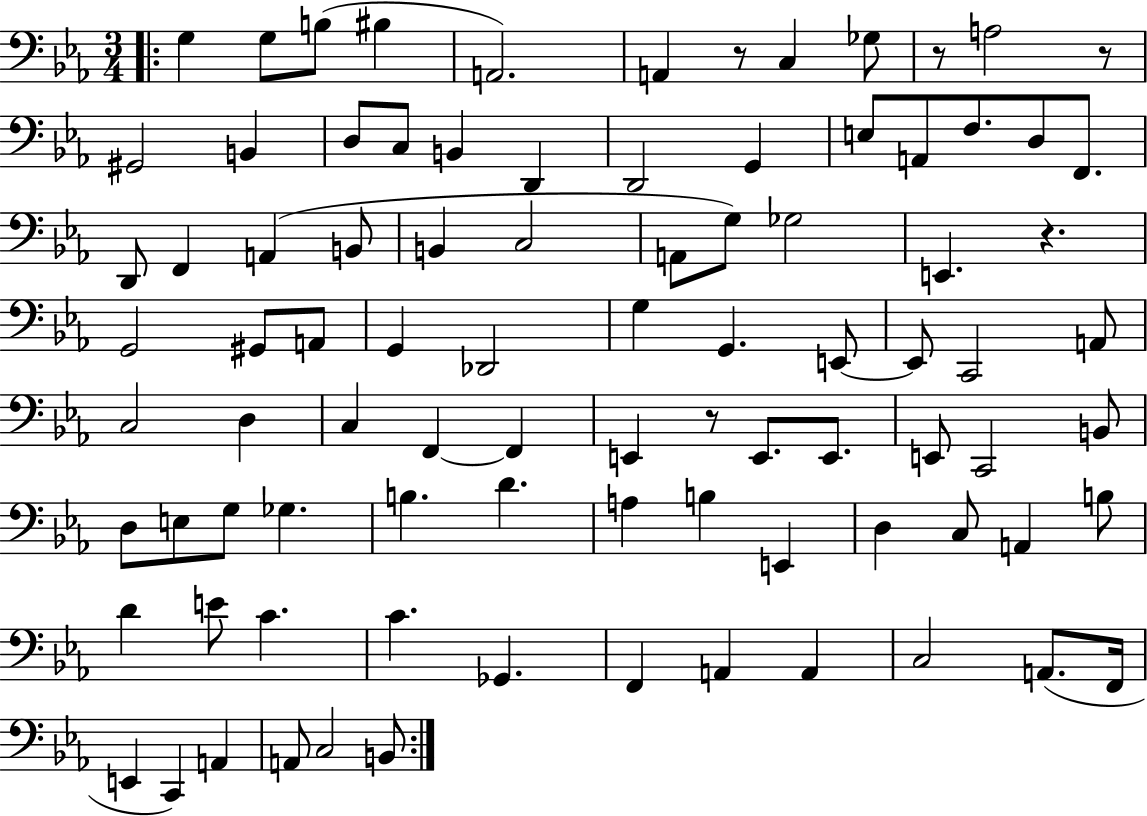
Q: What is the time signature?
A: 3/4